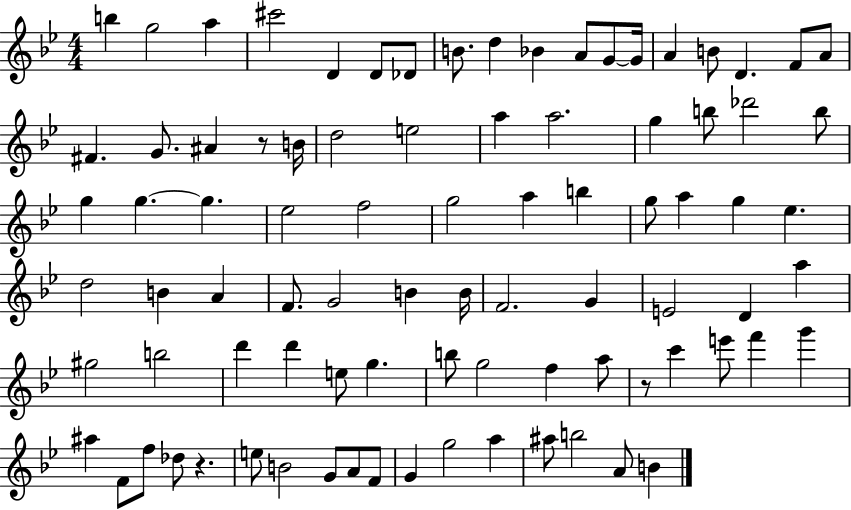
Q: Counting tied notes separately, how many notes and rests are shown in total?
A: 87